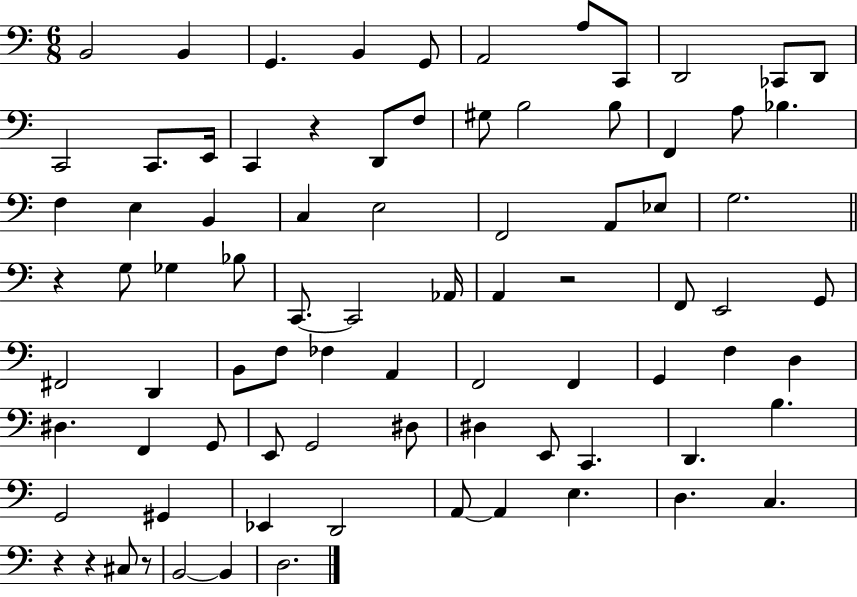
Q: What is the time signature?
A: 6/8